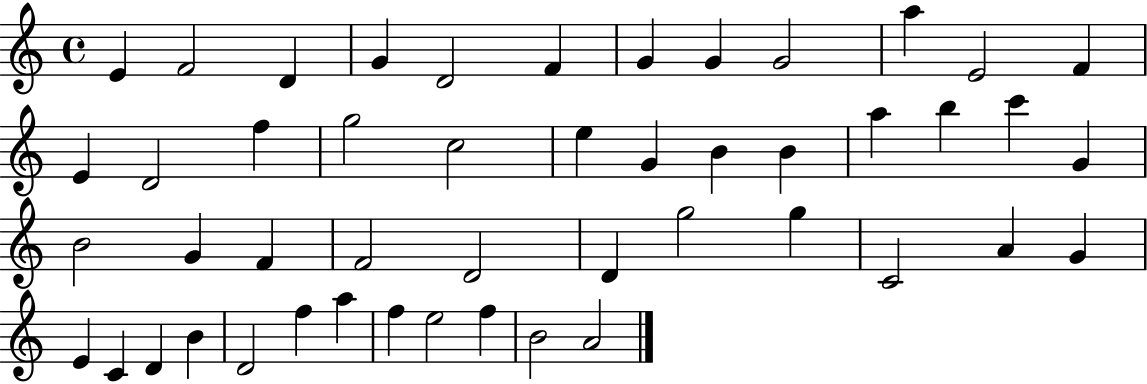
X:1
T:
M:C
L:1/8
K:C
E2 F4 D2 | G2 D4 F2 | G2 G2 G4 | a2 E4 F2 |
E2 D4 f2 | g4 c4 | e2 G2 B2 B2 | a2 b2 c'2 G2 |
B4 G2 F2 | F4 D4 | D2 g4 g2 | C4 A2 G2 |
E2 C2 D2 B2 | D4 f2 a2 | f2 e4 f2 | B4 A4 |]